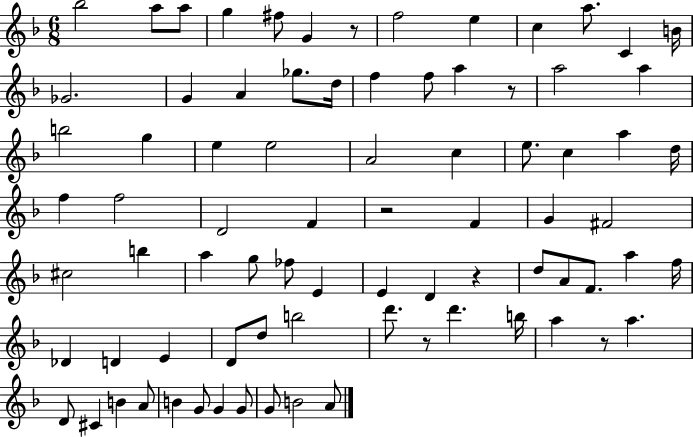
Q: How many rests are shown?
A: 6